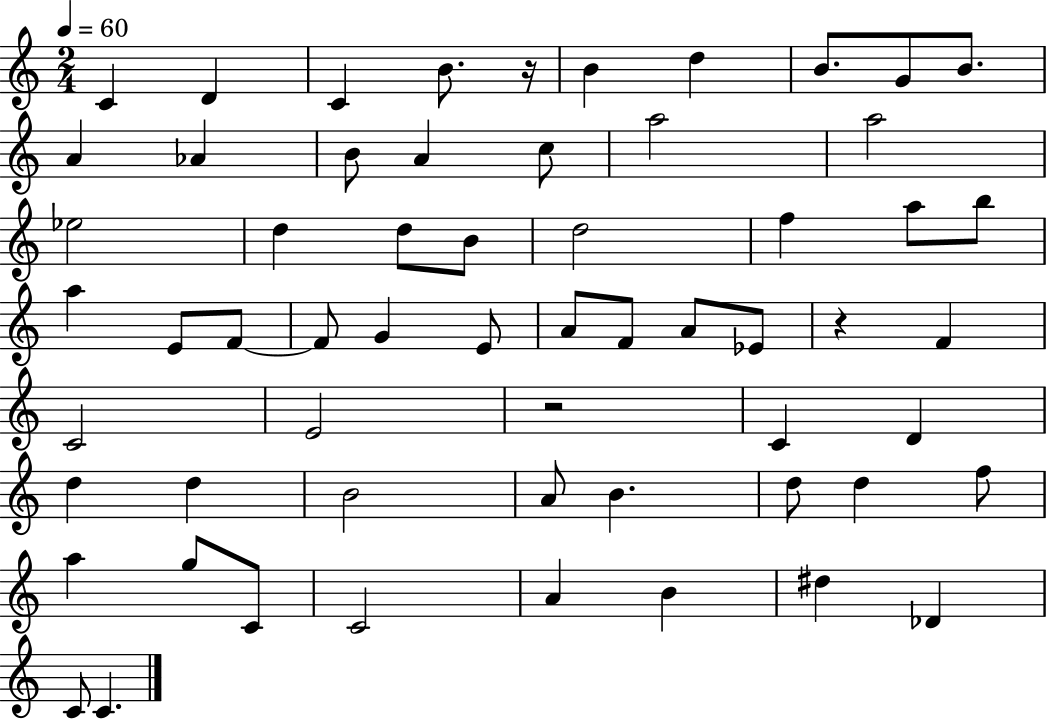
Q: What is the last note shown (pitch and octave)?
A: C4